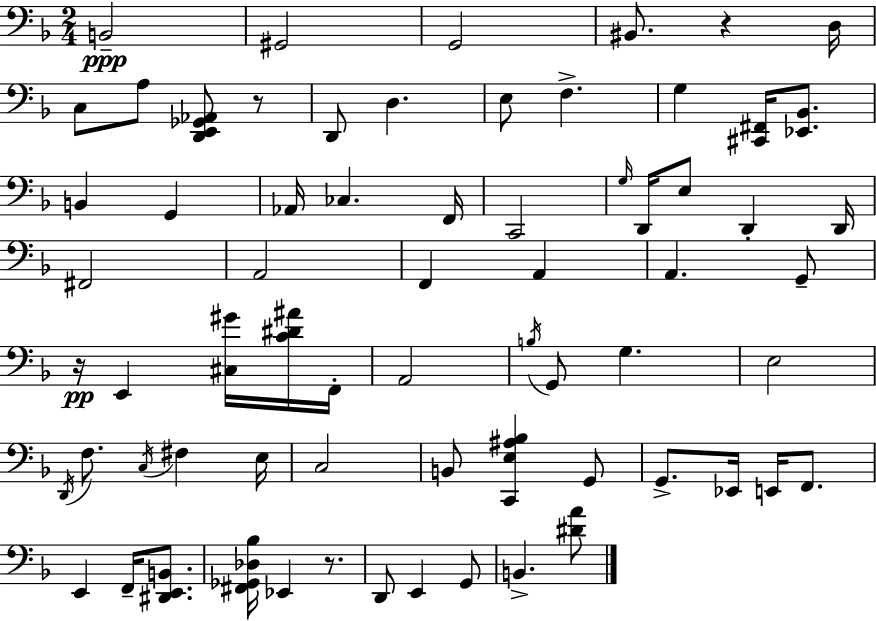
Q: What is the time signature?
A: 2/4